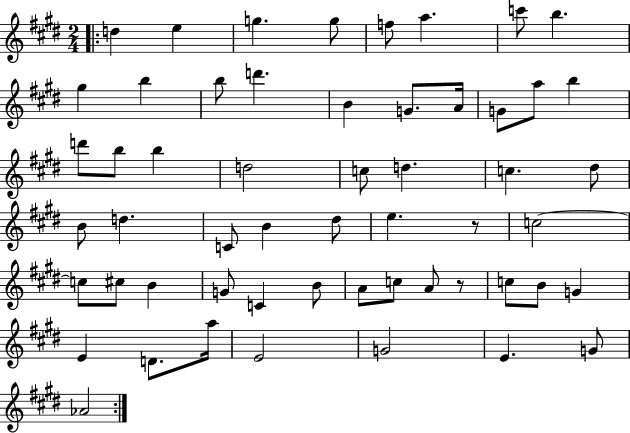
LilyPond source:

{
  \clef treble
  \numericTimeSignature
  \time 2/4
  \key e \major
  \repeat volta 2 { \bar ".|:" d''4 e''4 | g''4. g''8 | f''8 a''4. | c'''8 b''4. | \break gis''4 b''4 | b''8 d'''4. | b'4 g'8. a'16 | g'8 a''8 b''4 | \break d'''8 b''8 b''4 | d''2 | c''8 d''4. | c''4. dis''8 | \break b'8 d''4. | c'8 b'4 dis''8 | e''4. r8 | c''2~ | \break c''8 cis''8 b'4 | g'8 c'4 b'8 | a'8 c''8 a'8 r8 | c''8 b'8 g'4 | \break e'4 d'8. a''16 | e'2 | g'2 | e'4. g'8 | \break aes'2 | }
}